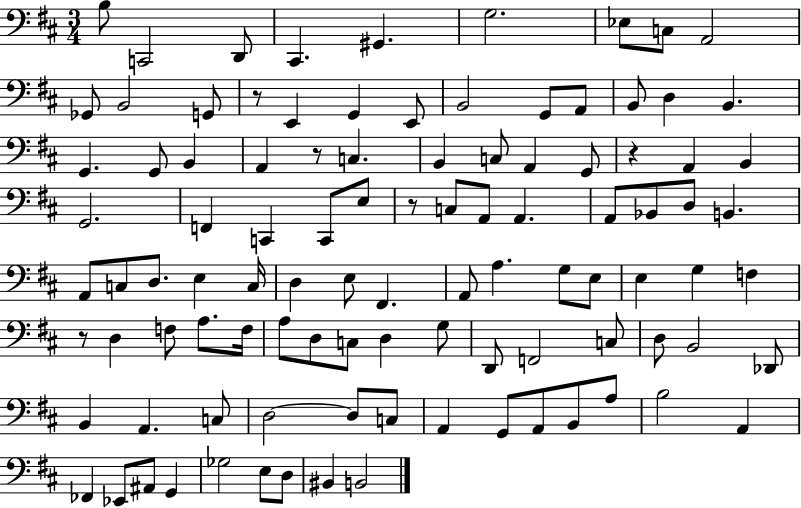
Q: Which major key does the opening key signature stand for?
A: D major